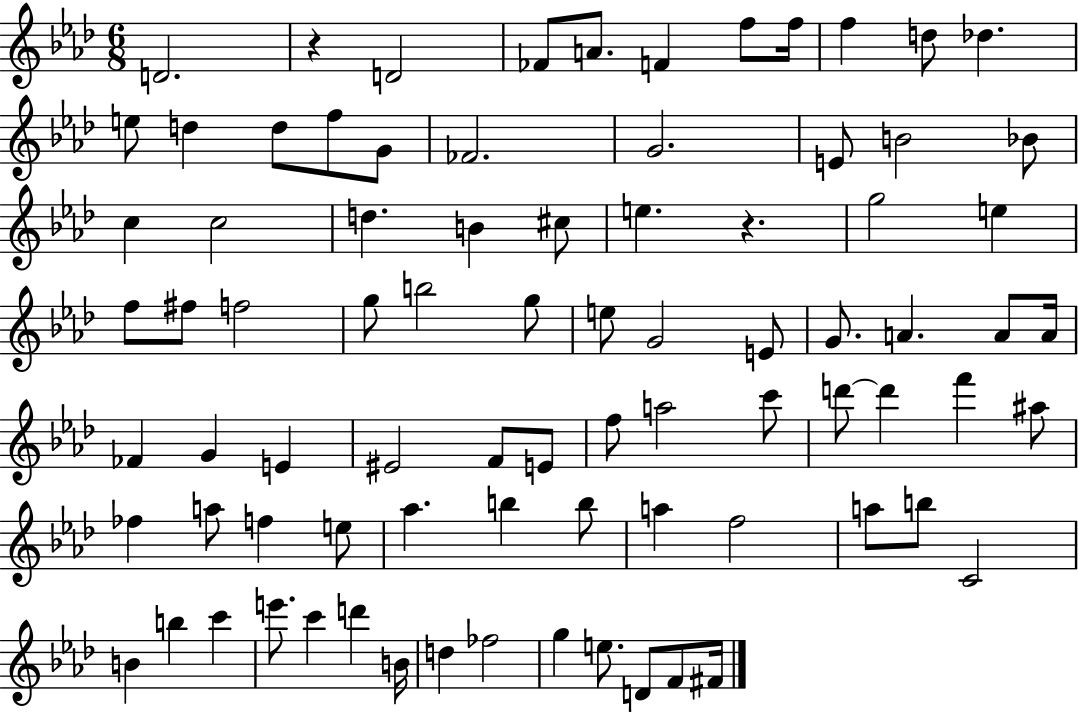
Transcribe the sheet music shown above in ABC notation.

X:1
T:
M:6/8
L:1/8
K:Ab
=D6 | z2 =D4 | _F =A3/2 =F2 =f =f/2 | f2 =d _d3 |
=e =d2 =d f G | _F6 | G6 | =E =B4 _B |
c2 c4 | =d3 =B2 ^c | =e3 z3 | g4 =e2 |
f ^f =f4 | g =b4 g | =e G4 =E | G3/2 =A3 =A =A/2 |
_F2 G2 =E2 | ^E4 F =E | f =a4 c' | =d'- =d'2 f'2 ^a |
_f2 =a =f2 =e | a3 =b2 =b | =a2 f4 | =a =b C4 |
=B2 =b2 c'2 | =e'3/2 c'2 =d'2 =B/2 | =d2 _f4 | g2 =e3/2 =D F ^F/2 |]